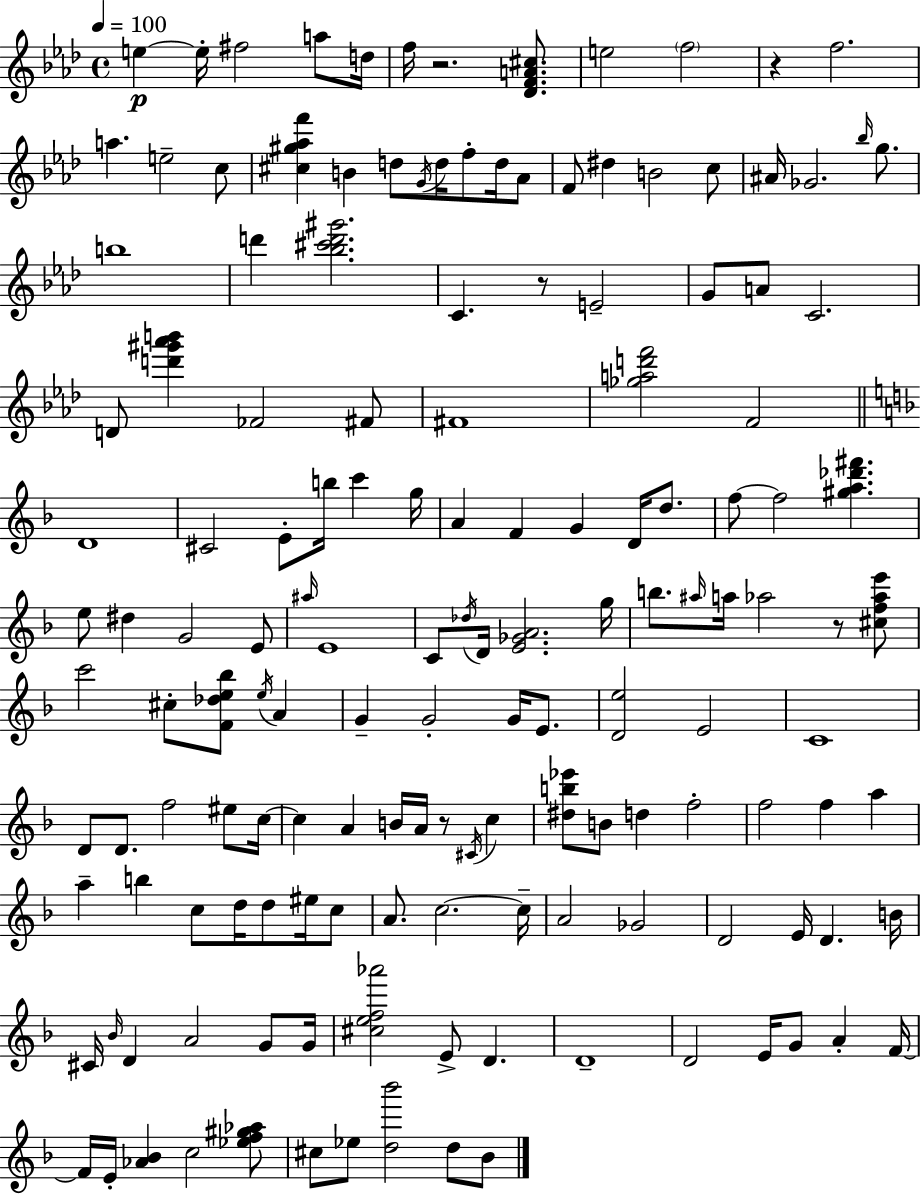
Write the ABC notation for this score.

X:1
T:
M:C
L:1/8
Q:1/4=100
K:Ab
!p!=e2- .=e/2 ^f4 =a =d/2 | f/2 z6 [DF=A^c]3/2 | =e4 f4 | z2 f6 |
=a3 !tenuto!=e4 c | [^c^gaf']2 =B2 =d {/=G/2} =d/2 .f =d/2 A | F ^d2 =B4 c | ^A/2 _G6 {b/2} =g3/2 |
=b8 | =d'2 [b^c'=d'^g']6 | C3 z !tenuto!=E4 | G =A C6 |
=D [=d'^g'a'=b']2 _F4 ^F | ^F8 | [_g=a=d'f']4 F4 ||
K:Dm
D8 | ^C4 .E =b/2 =c'2 g/2 | A2 F2 G2 D/2 d3/2 | f- f4 [^ga_d'^f']3 |
e ^d2 G4 E | {^a/2} E8 | C {/_d/2} =D/2 [E_GA]6 =g/2 | =b3/2 {^a/2} =a/2 _a4 z [^cf_ae'] |
c'4 .^c [F_deb] {/e/2} A2 | !tenuto!G2 .G4 G/2 E3/2 | [De]4 E4 | C8 |
D D3/2 f4 ^e c/2- | c2 A2 =B/2 A/2 z {/^C/2} =c2 | [^d=b_e'] =B =d2 .f4 | f4 f2 a2 |
!tenuto!a2 =b2 c d/2 d ^e/2 c | A3/2 c6- !tenuto!c/2 | A4 _G4 | D4 E/2 D3 =B/2 |
^C/2 {B/2} D2 A4 G G/2 | [^cef_a']4 !accent!E D3 | !tenuto!D8 | D4 E/2 G .A2 F/2- |
F/2 .E/2 [_AB]2 c4 [_ef^g_a] | ^c _e [db']4 d B |]